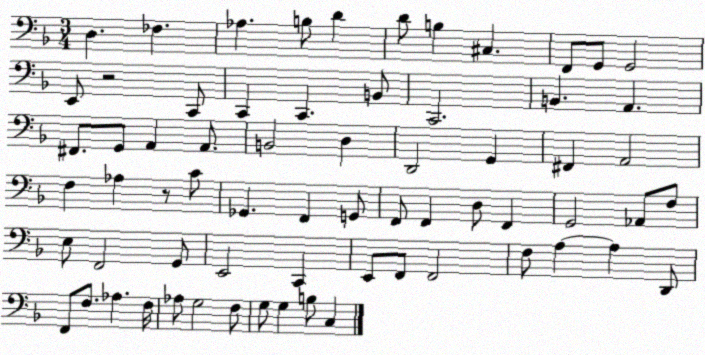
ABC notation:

X:1
T:
M:3/4
L:1/8
K:F clef=bass
D,3 _F,3 | _A,3 =B, D2 | D =B,2 ^C,3 | F,, G,, G,,4 |
E,, z4 C,, | C,,2 C,,3 =B,, | C,,6 | =B,,3 A,,3 |
^F,,3/2 G,, A,,2 A,,3/2 | =B,,4 D,2 | D,,4 G,,2 | ^F,,2 A,,4 |
F,2 _A,2 z C | _G,,3 F,,2 =G,, | F,, F,,2 D, F,,2 | G,,4 _A,, F, |
E, F,,4 G,, | E,,4 C,,2 | E,, F,, F,,4 | F, A,2- A,2 D,, |
F,, F,3/2 _A,3 F,/2 | _A, G,4 F, | G, G,2 =B, C,2 |]